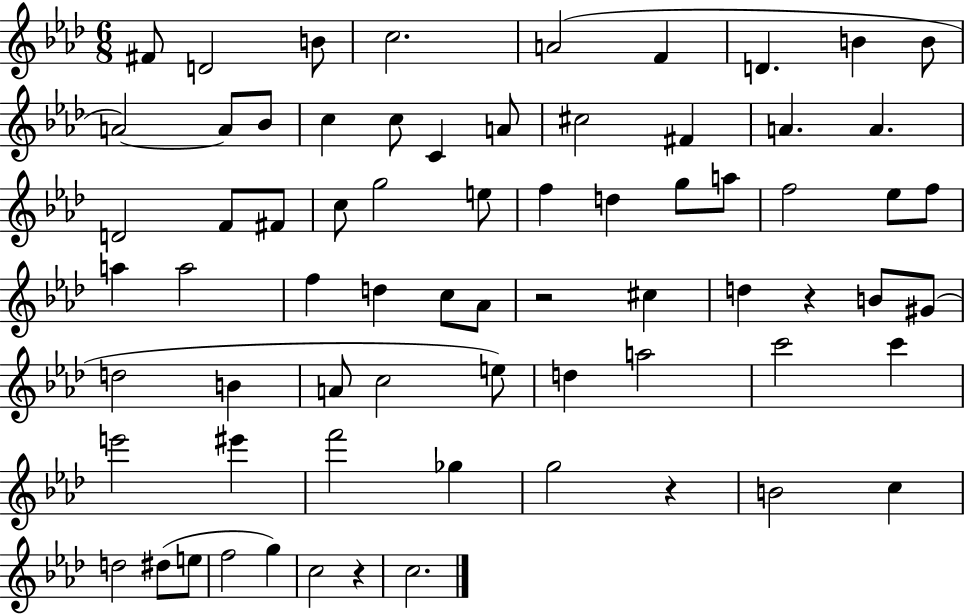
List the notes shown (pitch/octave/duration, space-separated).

F#4/e D4/h B4/e C5/h. A4/h F4/q D4/q. B4/q B4/e A4/h A4/e Bb4/e C5/q C5/e C4/q A4/e C#5/h F#4/q A4/q. A4/q. D4/h F4/e F#4/e C5/e G5/h E5/e F5/q D5/q G5/e A5/e F5/h Eb5/e F5/e A5/q A5/h F5/q D5/q C5/e Ab4/e R/h C#5/q D5/q R/q B4/e G#4/e D5/h B4/q A4/e C5/h E5/e D5/q A5/h C6/h C6/q E6/h E#6/q F6/h Gb5/q G5/h R/q B4/h C5/q D5/h D#5/e E5/e F5/h G5/q C5/h R/q C5/h.